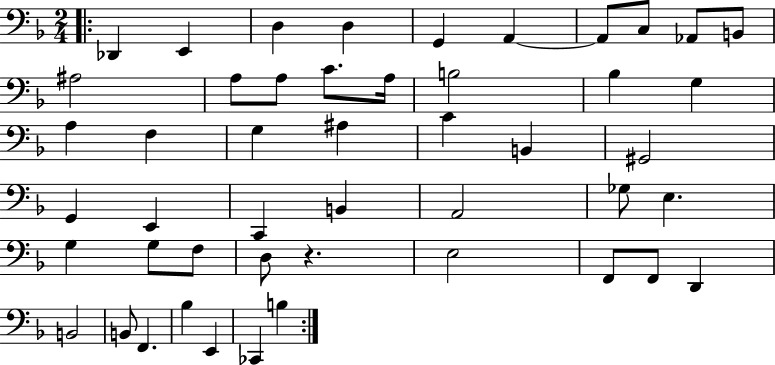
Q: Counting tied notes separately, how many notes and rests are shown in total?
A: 48